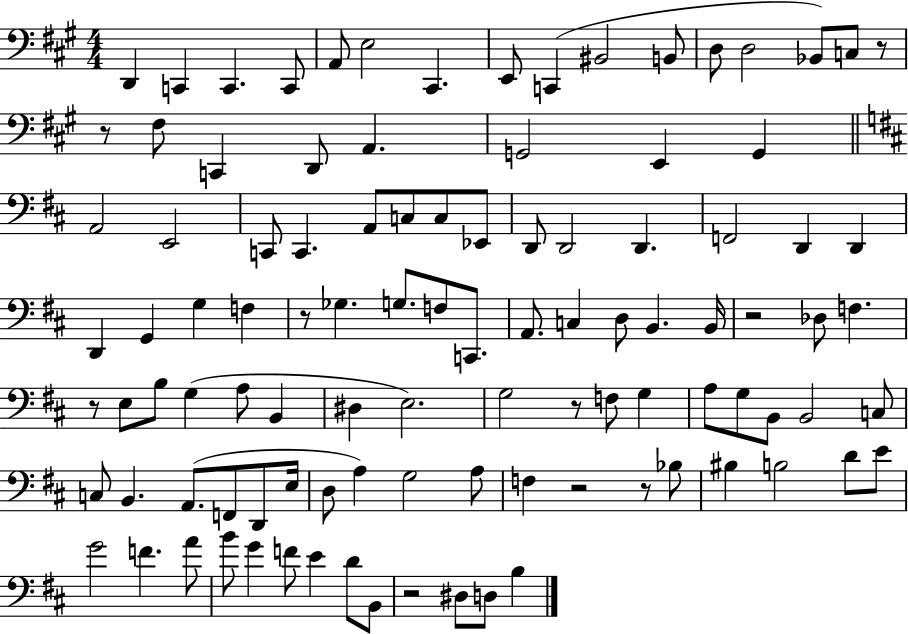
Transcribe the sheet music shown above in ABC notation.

X:1
T:
M:4/4
L:1/8
K:A clef=bass
D,,2 =C,,2 =C,,3 =C,, | A,, E,4 C,,3 | E,, (=C,,2 ^B,,4 =B,, | D, D,4 _B,,) =C, z |
z F, =C,,2 D,, A,,3 | =G,,4 E,,2 =G,,2 ||
K:D clef=bass
A,,4 E,,4 | =C,, =C,,3 A,, =C, =C, _E,, | D,, D,,4 D,,3 | =F,,4 D,,2 D,,2 |
D,,2 G,,2 G,2 =F,2 | z _G,3 =G,3/2 =F, =C,,3/2 | A,,3/2 =C,2 D, B,,3 B,,/2 | z4 _D, =F,3 |
z E, B, (G,2 A, B,,2 | ^D,2 E,6) | G,4 z =F, G,2 | A, G, B,, B,,4 =C, |
=C, B,,3 (A,,3/2 =F,, D,, E,/2 | D, A,2) G,4 A, | =F,2 z4 z _B, | ^B,2 =B,4 D E |
G4 =F3 A | B G2 =F E2 D B,, | z4 ^D, =D, B,2 |]